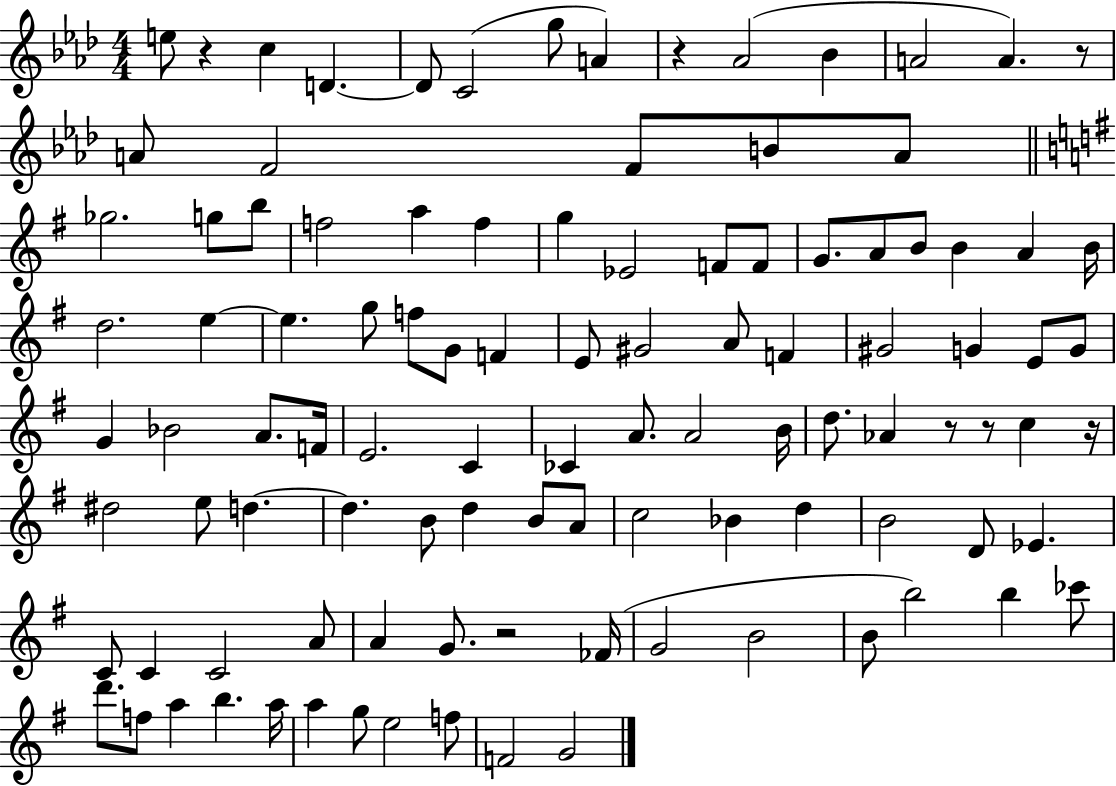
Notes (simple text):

E5/e R/q C5/q D4/q. D4/e C4/h G5/e A4/q R/q Ab4/h Bb4/q A4/h A4/q. R/e A4/e F4/h F4/e B4/e A4/e Gb5/h. G5/e B5/e F5/h A5/q F5/q G5/q Eb4/h F4/e F4/e G4/e. A4/e B4/e B4/q A4/q B4/s D5/h. E5/q E5/q. G5/e F5/e G4/e F4/q E4/e G#4/h A4/e F4/q G#4/h G4/q E4/e G4/e G4/q Bb4/h A4/e. F4/s E4/h. C4/q Cb4/q A4/e. A4/h B4/s D5/e. Ab4/q R/e R/e C5/q R/s D#5/h E5/e D5/q. D5/q. B4/e D5/q B4/e A4/e C5/h Bb4/q D5/q B4/h D4/e Eb4/q. C4/e C4/q C4/h A4/e A4/q G4/e. R/h Fb4/s G4/h B4/h B4/e B5/h B5/q Cb6/e D6/e. F5/e A5/q B5/q. A5/s A5/q G5/e E5/h F5/e F4/h G4/h